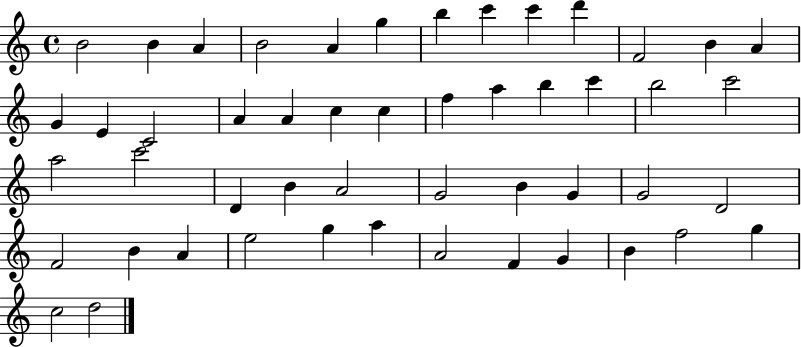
{
  \clef treble
  \time 4/4
  \defaultTimeSignature
  \key c \major
  b'2 b'4 a'4 | b'2 a'4 g''4 | b''4 c'''4 c'''4 d'''4 | f'2 b'4 a'4 | \break g'4 e'4 c'2 | a'4 a'4 c''4 c''4 | f''4 a''4 b''4 c'''4 | b''2 c'''2 | \break a''2 c'''2 | d'4 b'4 a'2 | g'2 b'4 g'4 | g'2 d'2 | \break f'2 b'4 a'4 | e''2 g''4 a''4 | a'2 f'4 g'4 | b'4 f''2 g''4 | \break c''2 d''2 | \bar "|."
}